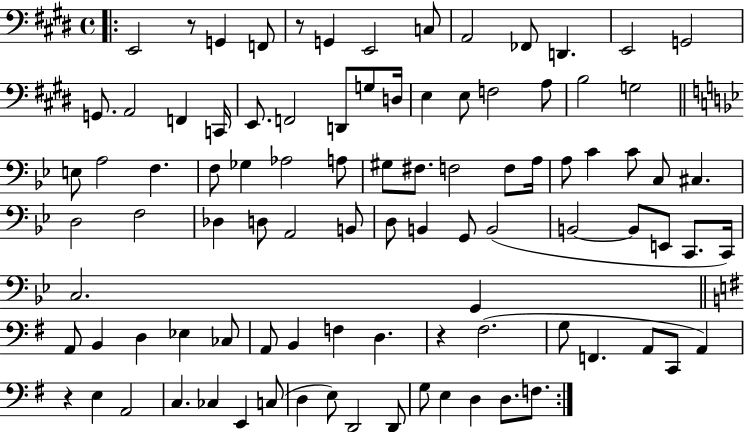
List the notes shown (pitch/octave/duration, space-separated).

E2/h R/e G2/q F2/e R/e G2/q E2/h C3/e A2/h Fb2/e D2/q. E2/h G2/h G2/e. A2/h F2/q C2/s E2/e. F2/h D2/e G3/e D3/s E3/q E3/e F3/h A3/e B3/h G3/h E3/e A3/h F3/q. F3/e Gb3/q Ab3/h A3/e G#3/e F#3/e. F3/h F3/e A3/s A3/e C4/q C4/e C3/e C#3/q. D3/h F3/h Db3/q D3/e A2/h B2/e D3/e B2/q G2/e B2/h B2/h B2/e E2/e C2/e. C2/s C3/h. G2/q A2/e B2/q D3/q Eb3/q Cb3/e A2/e B2/q F3/q D3/q. R/q F#3/h. G3/e F2/q. A2/e C2/e A2/q R/q E3/q A2/h C3/q. Cb3/q E2/q C3/e D3/q E3/e D2/h D2/e G3/e E3/q D3/q D3/e. F3/e.